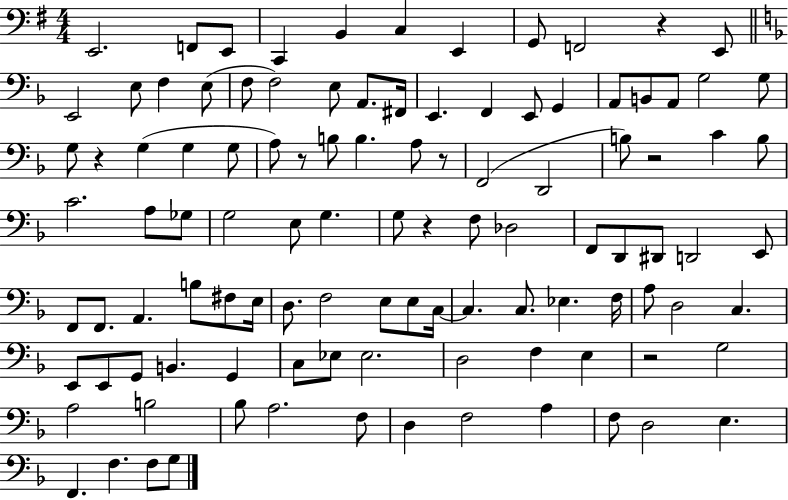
{
  \clef bass
  \numericTimeSignature
  \time 4/4
  \key g \major
  e,2. f,8 e,8 | c,4 b,4 c4 e,4 | g,8 f,2 r4 e,8 | \bar "||" \break \key d \minor e,2 e8 f4 e8( | f8 f2) e8 a,8. fis,16 | e,4. f,4 e,8 g,4 | a,8 b,8 a,8 g2 g8 | \break g8 r4 g4( g4 g8 | a8) r8 b8 b4. a8 r8 | f,2( d,2 | b8) r2 c'4 b8 | \break c'2. a8 ges8 | g2 e8 g4. | g8 r4 f8 des2 | f,8 d,8 dis,8 d,2 e,8 | \break f,8 f,8. a,4. b8 fis8 e16 | d8. f2 e8 e8 c16~ | c4. c8. ees4. f16 | a8 d2 c4. | \break e,8 e,8 g,8 b,4. g,4 | c8 ees8 ees2. | d2 f4 e4 | r2 g2 | \break a2 b2 | bes8 a2. f8 | d4 f2 a4 | f8 d2 e4. | \break f,4. f4. f8 g8 | \bar "|."
}